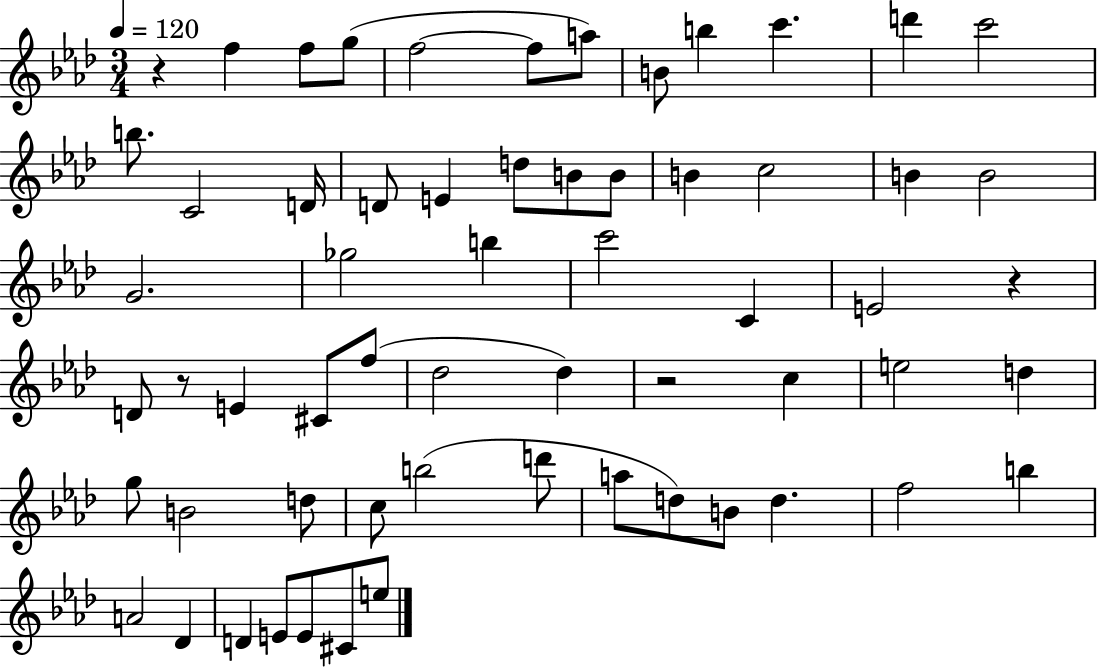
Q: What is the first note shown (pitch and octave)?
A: F5